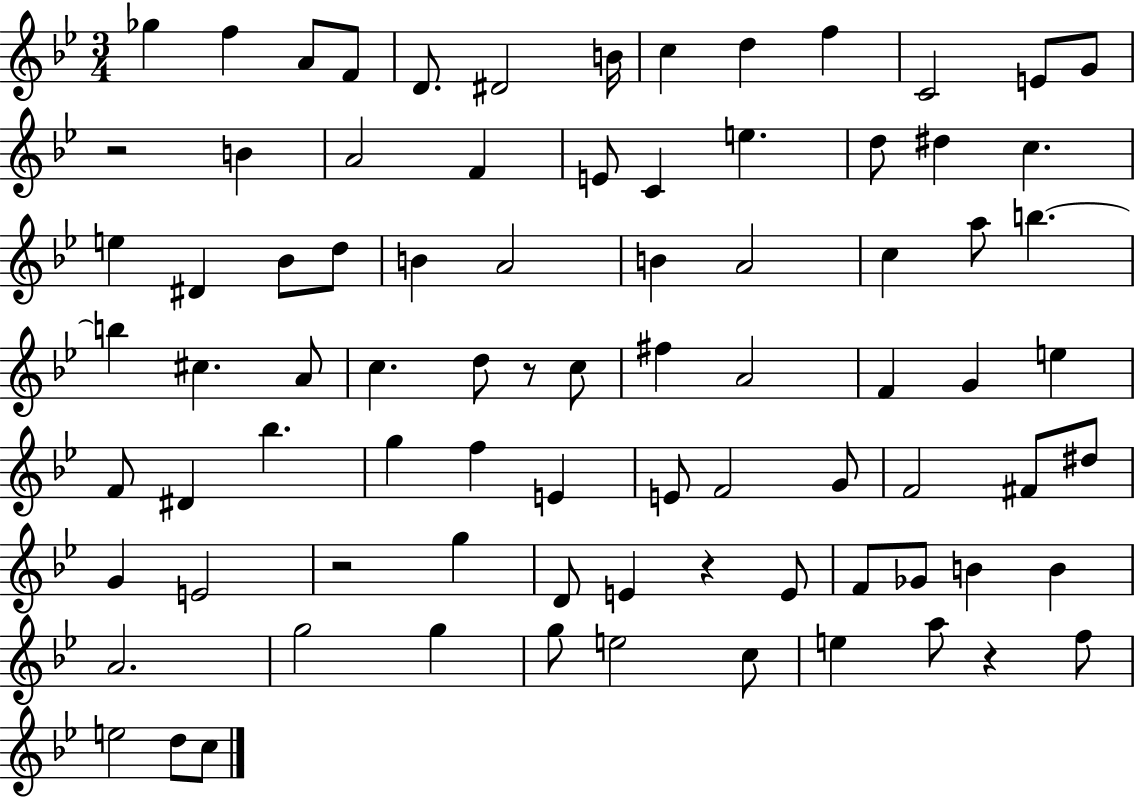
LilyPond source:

{
  \clef treble
  \numericTimeSignature
  \time 3/4
  \key bes \major
  ges''4 f''4 a'8 f'8 | d'8. dis'2 b'16 | c''4 d''4 f''4 | c'2 e'8 g'8 | \break r2 b'4 | a'2 f'4 | e'8 c'4 e''4. | d''8 dis''4 c''4. | \break e''4 dis'4 bes'8 d''8 | b'4 a'2 | b'4 a'2 | c''4 a''8 b''4.~ | \break b''4 cis''4. a'8 | c''4. d''8 r8 c''8 | fis''4 a'2 | f'4 g'4 e''4 | \break f'8 dis'4 bes''4. | g''4 f''4 e'4 | e'8 f'2 g'8 | f'2 fis'8 dis''8 | \break g'4 e'2 | r2 g''4 | d'8 e'4 r4 e'8 | f'8 ges'8 b'4 b'4 | \break a'2. | g''2 g''4 | g''8 e''2 c''8 | e''4 a''8 r4 f''8 | \break e''2 d''8 c''8 | \bar "|."
}